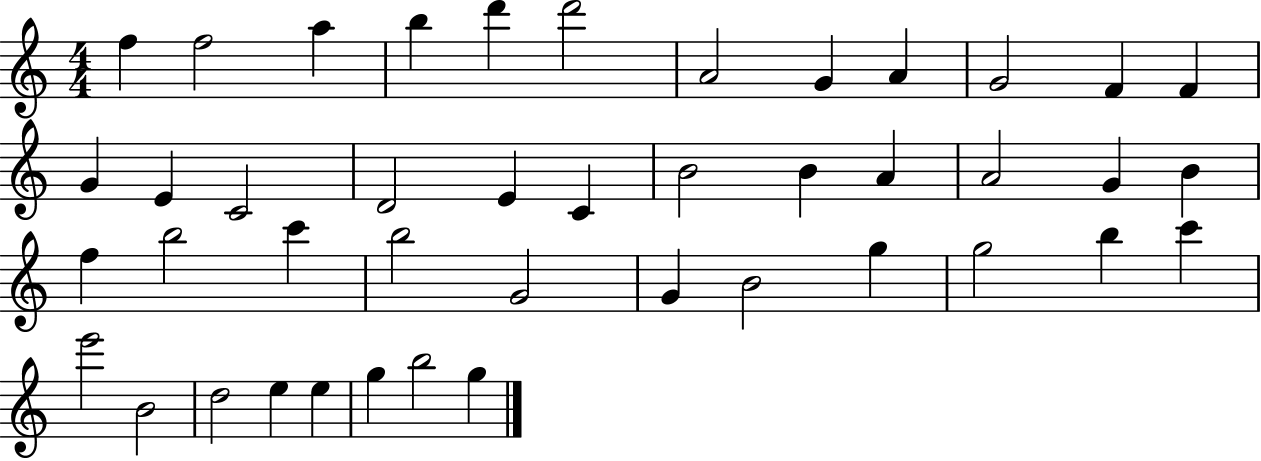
{
  \clef treble
  \numericTimeSignature
  \time 4/4
  \key c \major
  f''4 f''2 a''4 | b''4 d'''4 d'''2 | a'2 g'4 a'4 | g'2 f'4 f'4 | \break g'4 e'4 c'2 | d'2 e'4 c'4 | b'2 b'4 a'4 | a'2 g'4 b'4 | \break f''4 b''2 c'''4 | b''2 g'2 | g'4 b'2 g''4 | g''2 b''4 c'''4 | \break e'''2 b'2 | d''2 e''4 e''4 | g''4 b''2 g''4 | \bar "|."
}